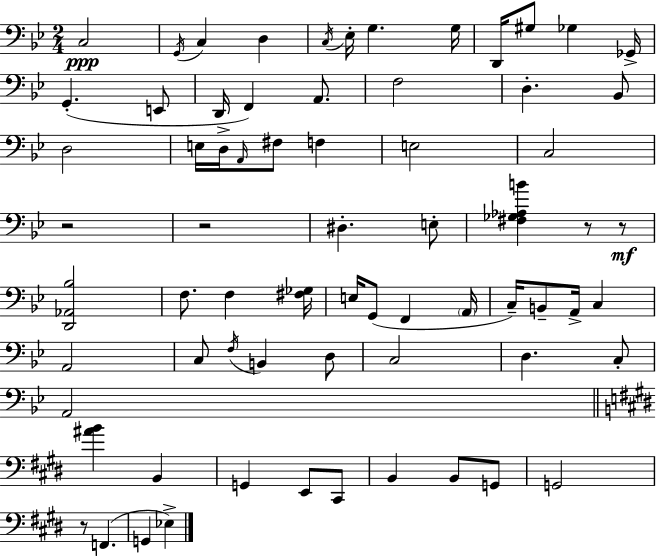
X:1
T:
M:2/4
L:1/8
K:Bb clef=bass
!ppp!C,4 | {/G,,/2} C,2 D,2 | {/C,/2} .E,/2 G,3 G,/2 | D,,/2 ^G, _G,2 !accent!_G,,/2 |
(.G,,3 =E,, | D,,/2 F,,2) A,,3/2 | F,4 | .D,3 B,, |
D,4 | =E,/2 !accent!D,/2 {A,,/2} ^F, =F,2 | =E,4 | C,4 |
z4 | z4 | .^D,3 .=E, | [^F,_G,_A,=B]2 z !mf!z |
[D,,_A,,B,]4 | F,3/2 F,2 [^F,_G,]/2 | =E,/2 (G,, F,,2 A,,/2 | !tenuto!C,/2) !tenuto!=B,, !accent!A,,/2 C,2 |
A,,4 | C, {/F,/2} =B,,2 D, | C,4 | D,3 .C, |
A,,4 ||
K:E clef=bass
[^AB]2 B,,2 | =G,,2 E,, C,, | B,,2 B,, =G,, | =G,,4 |
z (=F,,3 | =G,,2 !accent!_E,2) |]